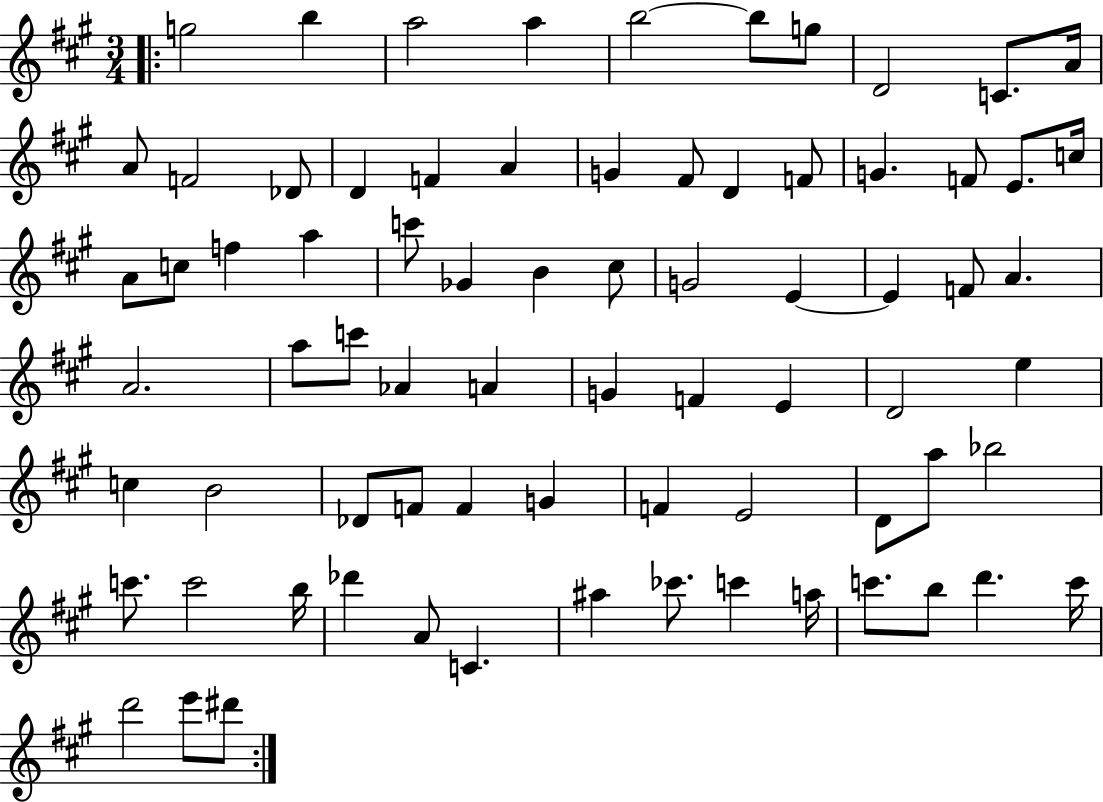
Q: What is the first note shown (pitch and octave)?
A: G5